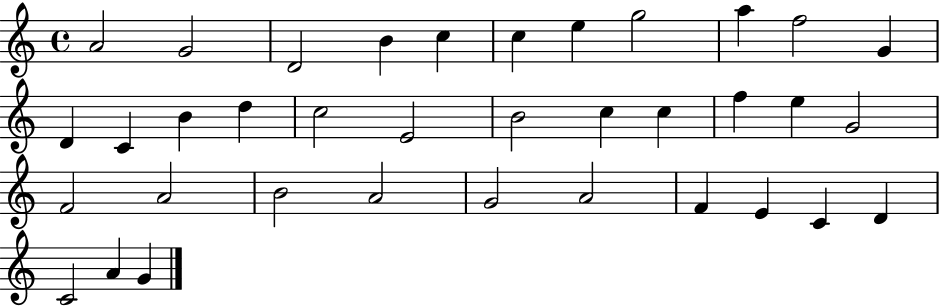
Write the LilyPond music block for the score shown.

{
  \clef treble
  \time 4/4
  \defaultTimeSignature
  \key c \major
  a'2 g'2 | d'2 b'4 c''4 | c''4 e''4 g''2 | a''4 f''2 g'4 | \break d'4 c'4 b'4 d''4 | c''2 e'2 | b'2 c''4 c''4 | f''4 e''4 g'2 | \break f'2 a'2 | b'2 a'2 | g'2 a'2 | f'4 e'4 c'4 d'4 | \break c'2 a'4 g'4 | \bar "|."
}